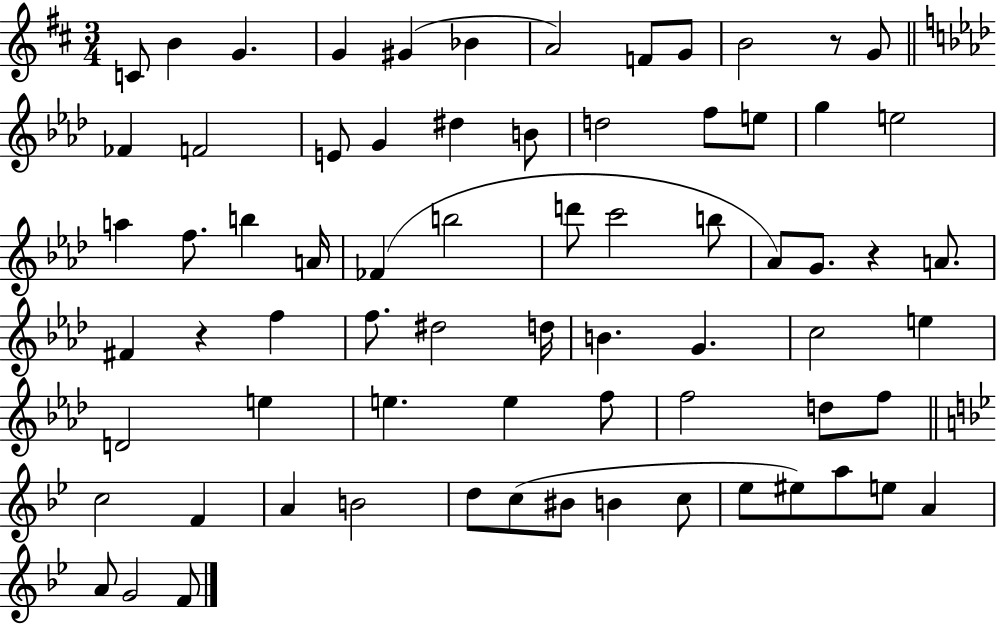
{
  \clef treble
  \numericTimeSignature
  \time 3/4
  \key d \major
  c'8 b'4 g'4. | g'4 gis'4( bes'4 | a'2) f'8 g'8 | b'2 r8 g'8 | \break \bar "||" \break \key f \minor fes'4 f'2 | e'8 g'4 dis''4 b'8 | d''2 f''8 e''8 | g''4 e''2 | \break a''4 f''8. b''4 a'16 | fes'4( b''2 | d'''8 c'''2 b''8 | aes'8) g'8. r4 a'8. | \break fis'4 r4 f''4 | f''8. dis''2 d''16 | b'4. g'4. | c''2 e''4 | \break d'2 e''4 | e''4. e''4 f''8 | f''2 d''8 f''8 | \bar "||" \break \key bes \major c''2 f'4 | a'4 b'2 | d''8 c''8( bis'8 b'4 c''8 | ees''8 eis''8) a''8 e''8 a'4 | \break a'8 g'2 f'8 | \bar "|."
}